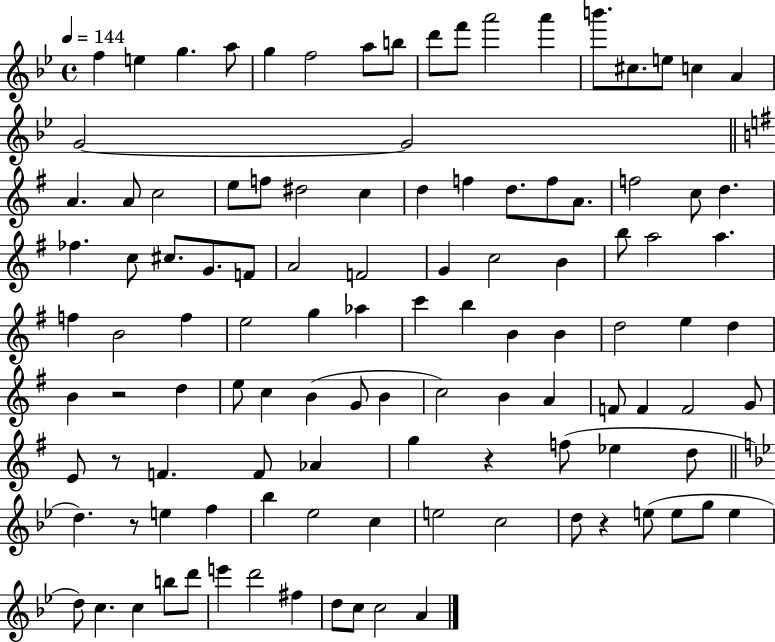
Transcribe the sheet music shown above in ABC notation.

X:1
T:
M:C
L:1/8
Q:1/4=144
K:Bb
f2 =e2 g3 a | g2 f4 a =b | d' f' a'4 a'2 | =b'3/2 ^c3/2 =e =c2 A2 |
G4- G4 ||
K:G
A3 A c4 | e =f ^d4 c2 | d2 =f2 d3/2 =f A3/2 | =f4 c d3 |
_f3 c ^c3/2 G3/2 =F | A4 =F4 | G2 c4 B2 | b a4 a3 |
=f2 B4 =f2 | e4 g2 _a2 | c'2 b2 B2 B2 | d4 e2 d2 |
B2 z4 d2 | e c2 (B2 G B2 | c4) B2 A2 | =F =F2 =F4 G |
E z =F3 =F _A2 | g2 z2 (=f _e2 d ||
K:Bb
d3) z =e2 f2 | b2 e4 c2 | =e4 c4 | d z2 (=e =e g =e2 |
d) c3 c2 =b d' | =e'2 d'4 ^f2 | d c c4 A2 |]